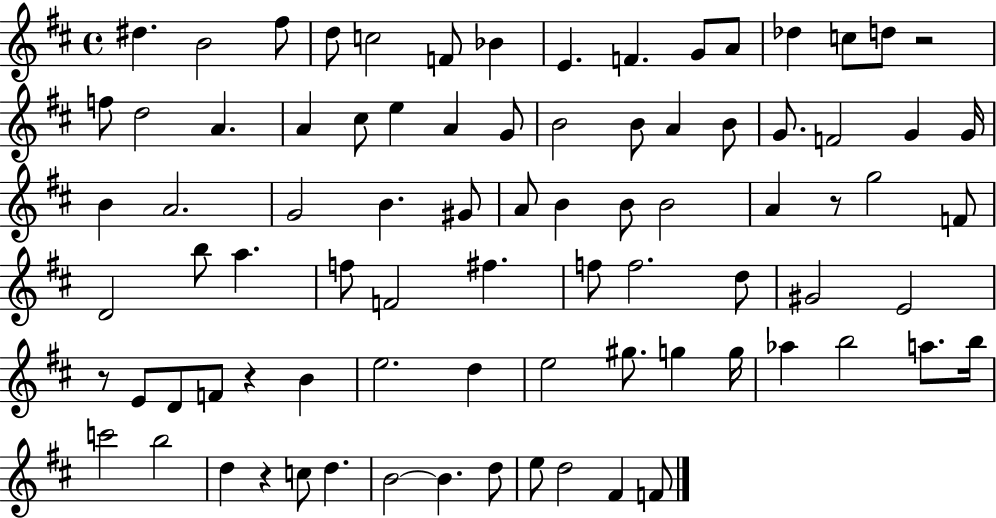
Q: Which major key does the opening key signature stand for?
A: D major